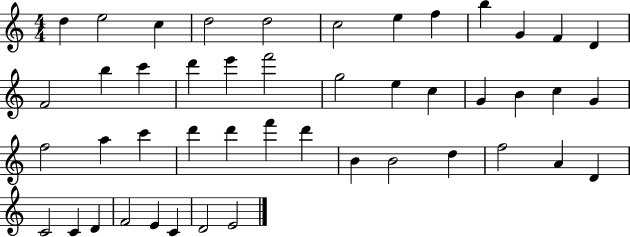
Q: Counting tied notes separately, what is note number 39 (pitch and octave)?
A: C4